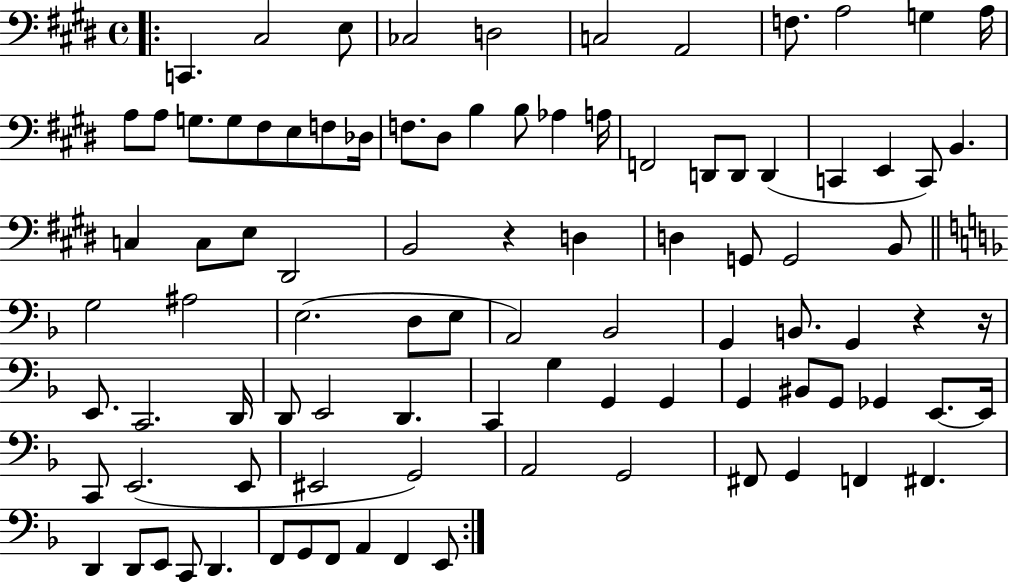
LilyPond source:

{
  \clef bass
  \time 4/4
  \defaultTimeSignature
  \key e \major
  \repeat volta 2 { \bar ".|:" c,4. cis2 e8 | ces2 d2 | c2 a,2 | f8. a2 g4 a16 | \break a8 a8 g8. g8 fis8 e8 f8 des16 | f8. dis8 b4 b8 aes4 a16 | f,2 d,8 d,8 d,4( | c,4 e,4 c,8) b,4. | \break c4 c8 e8 dis,2 | b,2 r4 d4 | d4 g,8 g,2 b,8 | \bar "||" \break \key f \major g2 ais2 | e2.( d8 e8 | a,2) bes,2 | g,4 b,8. g,4 r4 r16 | \break e,8. c,2. d,16 | d,8 e,2 d,4. | c,4 g4 g,4 g,4 | g,4 bis,8 g,8 ges,4 e,8.~ e,16 | \break c,8 e,2.( e,8 | eis,2 g,2) | a,2 g,2 | fis,8 g,4 f,4 fis,4. | \break d,4 d,8 e,8 c,8 d,4. | f,8 g,8 f,8 a,4 f,4 e,8 | }
}